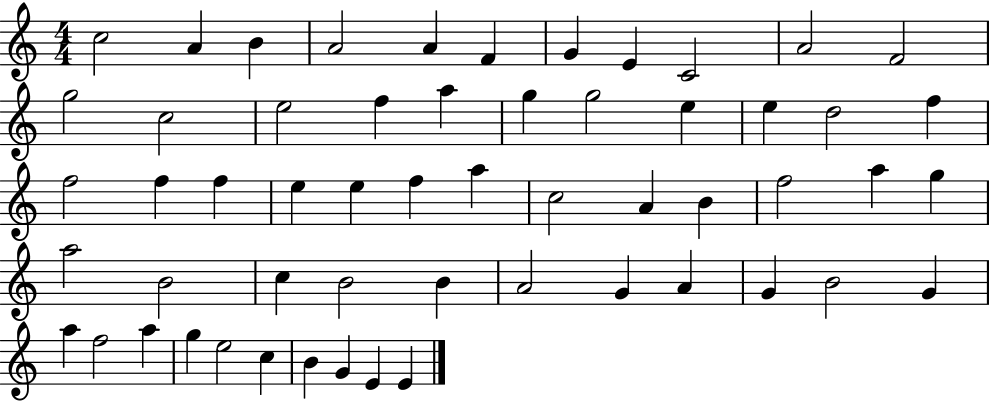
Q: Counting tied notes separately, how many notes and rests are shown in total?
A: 56